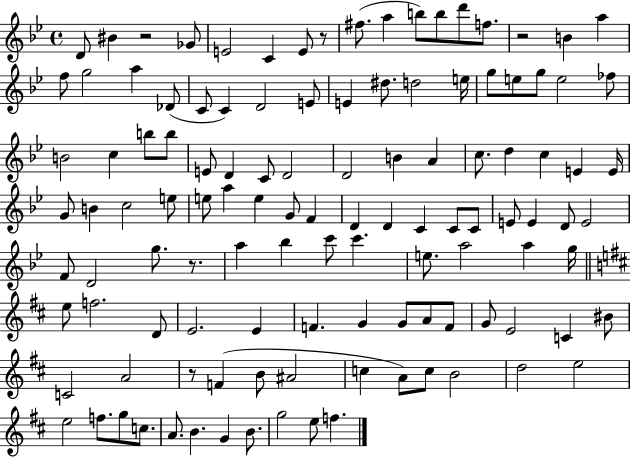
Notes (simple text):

D4/e B#4/q R/h Gb4/e E4/h C4/q E4/e R/e F#5/e. A5/q B5/e B5/e D6/e F5/e. R/h B4/q A5/q F5/e G5/h A5/q Db4/e C4/e C4/q D4/h E4/e E4/q D#5/e. D5/h E5/s G5/e E5/e G5/e E5/h Fb5/e B4/h C5/q B5/e B5/e E4/e D4/q C4/e D4/h D4/h B4/q A4/q C5/e. D5/q C5/q E4/q E4/s G4/e B4/q C5/h E5/e E5/e A5/q E5/q G4/e F4/q D4/q D4/q C4/q C4/e C4/e E4/e E4/q D4/e E4/h F4/e D4/h G5/e. R/e. A5/q Bb5/q C6/e C6/q. E5/e. A5/h A5/q G5/s E5/e F5/h. D4/e E4/h. E4/q F4/q. G4/q G4/e A4/e F4/e G4/e E4/h C4/q B#4/e C4/h A4/h R/e F4/q B4/e A#4/h C5/q A4/e C5/e B4/h D5/h E5/h E5/h F5/e. G5/e C5/e. A4/e. B4/q. G4/q B4/e. G5/h E5/e F5/q.